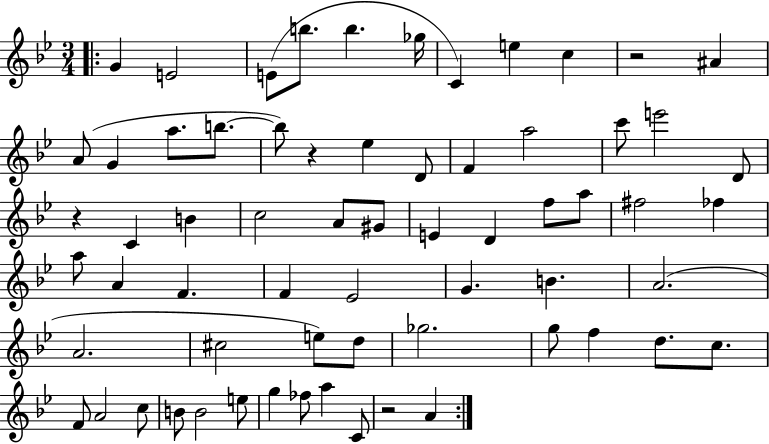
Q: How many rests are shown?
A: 4